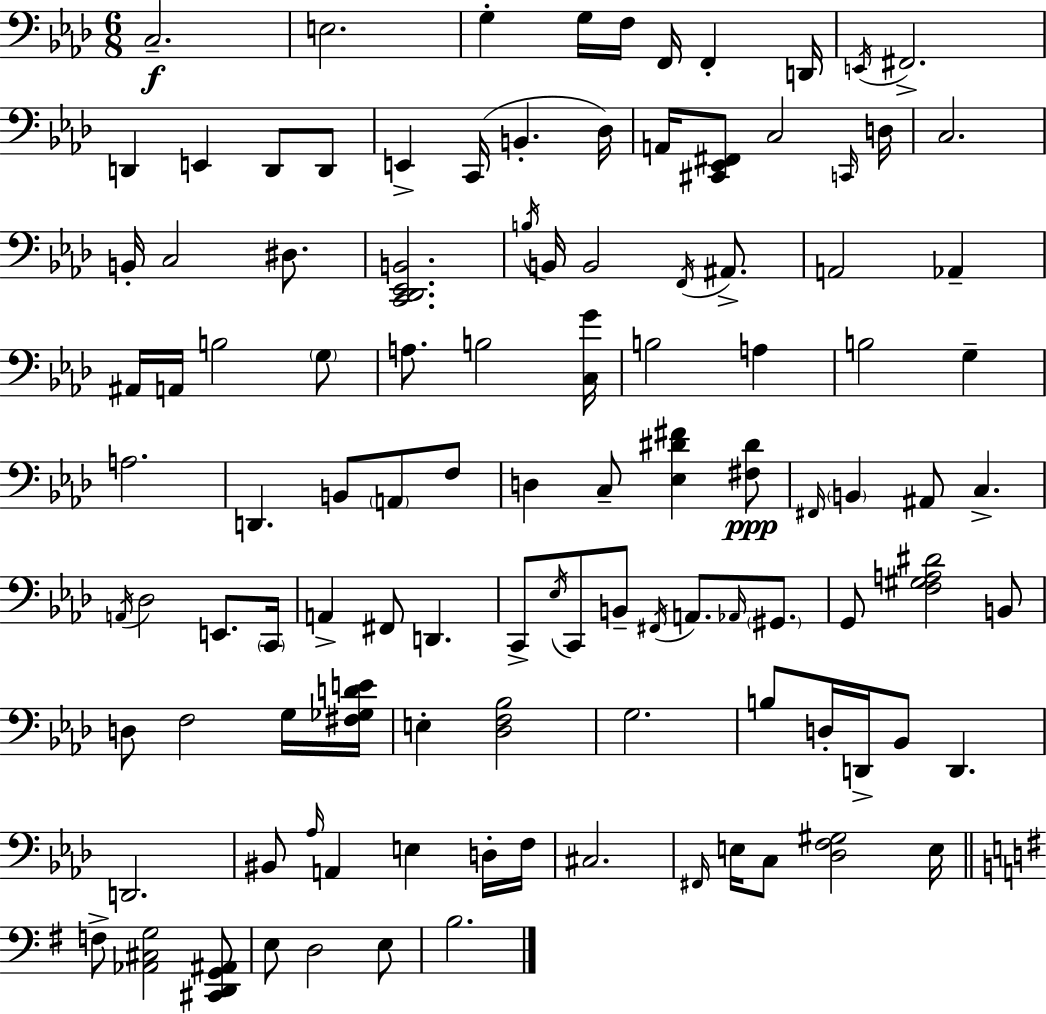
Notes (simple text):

C3/h. E3/h. G3/q G3/s F3/s F2/s F2/q D2/s {E2/s} F#2/h. D2/q E2/q D2/e D2/e E2/q C2/s B2/q. Db3/s A2/s [C#2,Eb2,F#2]/e C3/h {C2/s} D3/s C3/h. B2/s C3/h D#3/e. [C2,Db2,Eb2,B2]/h. {B3/s} B2/s B2/h {F2/s} A#2/e. A2/h Ab2/q A#2/s A2/s B3/h G3/e A3/e. B3/h [C3,G4]/s B3/h A3/q B3/h G3/q A3/h. D2/q. B2/e A2/e F3/e D3/q C3/e [Eb3,D#4,F#4]/q [F#3,D#4]/e {F#2/s} B2/q A#2/e C3/q. {A2/s} Db3/h E2/e. C2/s A2/q F#2/e D2/q. C2/e {Eb3/s} C2/e B2/e {F#2/s} A2/e. {Ab2/s} G#2/e. G2/e [F3,G#3,A3,D#4]/h B2/e D3/e F3/h G3/s [F#3,Gb3,D4,E4]/s E3/q [Db3,F3,Bb3]/h G3/h. B3/e D3/s D2/s Bb2/e D2/q. D2/h. B#2/e {Ab3/s} A2/q E3/q D3/s F3/s C#3/h. {F#2/s} E3/s C3/e [Db3,F3,G#3]/h E3/s F3/e [Ab2,C#3,G3]/h [C#2,D2,G2,A#2]/e E3/e D3/h E3/e B3/h.